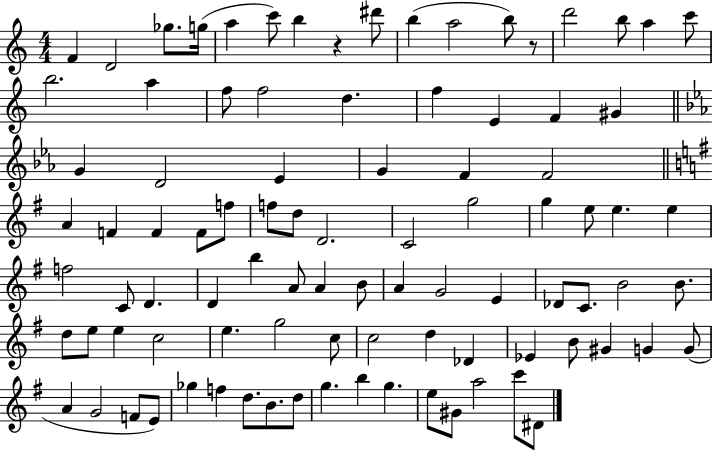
F4/q D4/h Gb5/e. G5/s A5/q C6/e B5/q R/q D#6/e B5/q A5/h B5/e R/e D6/h B5/e A5/q C6/e B5/h. A5/q F5/e F5/h D5/q. F5/q E4/q F4/q G#4/q G4/q D4/h Eb4/q G4/q F4/q F4/h A4/q F4/q F4/q F4/e F5/e F5/e D5/e D4/h. C4/h G5/h G5/q E5/e E5/q. E5/q F5/h C4/e D4/q. D4/q B5/q A4/e A4/q B4/e A4/q G4/h E4/q Db4/e C4/e. B4/h B4/e. D5/e E5/e E5/q C5/h E5/q. G5/h C5/e C5/h D5/q Db4/q Eb4/q B4/e G#4/q G4/q G4/e A4/q G4/h F4/e E4/e Gb5/q F5/q D5/e. B4/e. D5/e G5/q. B5/q G5/q. E5/e G#4/e A5/h C6/e D#4/e